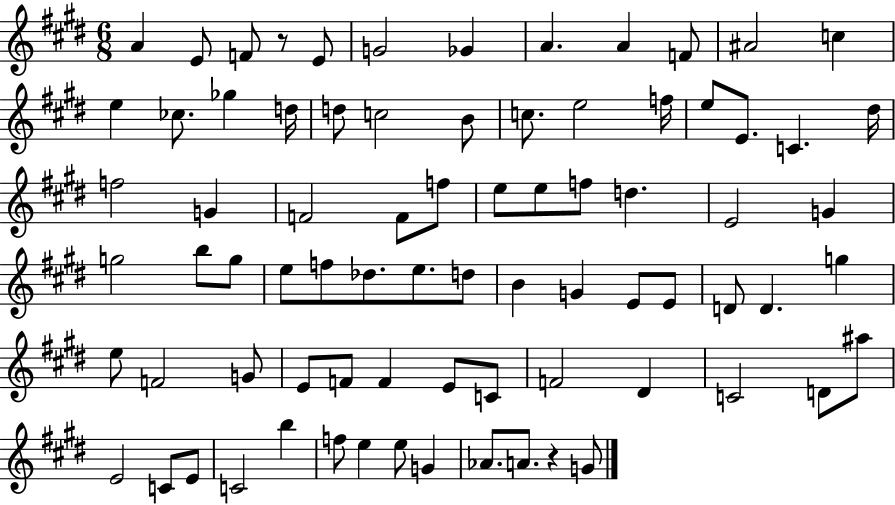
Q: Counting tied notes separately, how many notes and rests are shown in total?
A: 78